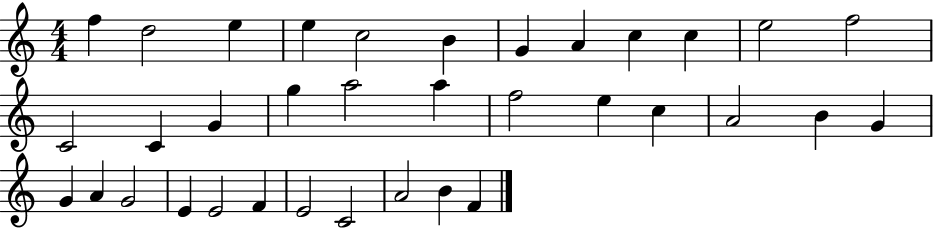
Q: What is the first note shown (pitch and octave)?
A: F5